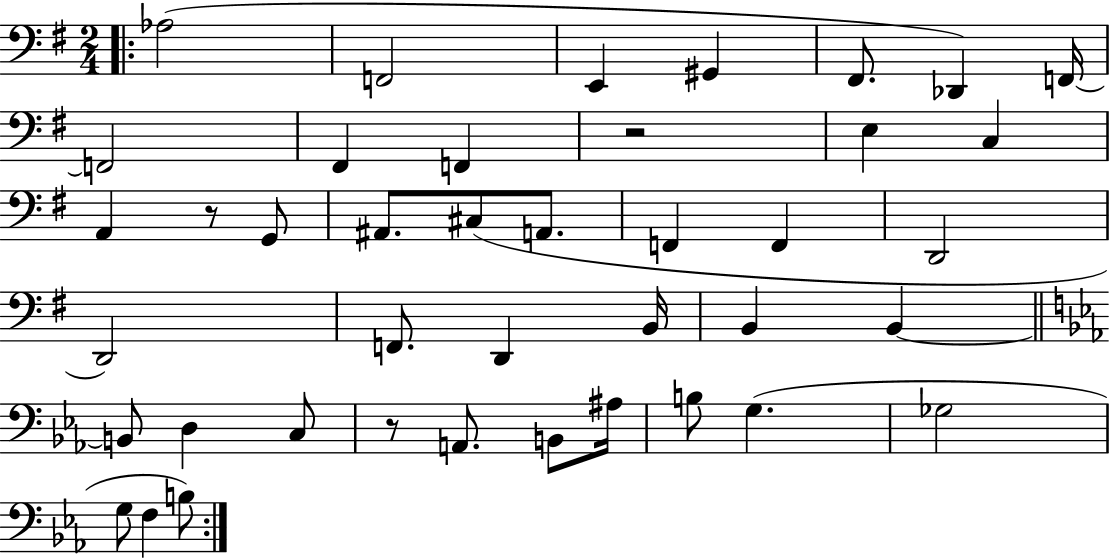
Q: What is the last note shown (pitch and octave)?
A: B3